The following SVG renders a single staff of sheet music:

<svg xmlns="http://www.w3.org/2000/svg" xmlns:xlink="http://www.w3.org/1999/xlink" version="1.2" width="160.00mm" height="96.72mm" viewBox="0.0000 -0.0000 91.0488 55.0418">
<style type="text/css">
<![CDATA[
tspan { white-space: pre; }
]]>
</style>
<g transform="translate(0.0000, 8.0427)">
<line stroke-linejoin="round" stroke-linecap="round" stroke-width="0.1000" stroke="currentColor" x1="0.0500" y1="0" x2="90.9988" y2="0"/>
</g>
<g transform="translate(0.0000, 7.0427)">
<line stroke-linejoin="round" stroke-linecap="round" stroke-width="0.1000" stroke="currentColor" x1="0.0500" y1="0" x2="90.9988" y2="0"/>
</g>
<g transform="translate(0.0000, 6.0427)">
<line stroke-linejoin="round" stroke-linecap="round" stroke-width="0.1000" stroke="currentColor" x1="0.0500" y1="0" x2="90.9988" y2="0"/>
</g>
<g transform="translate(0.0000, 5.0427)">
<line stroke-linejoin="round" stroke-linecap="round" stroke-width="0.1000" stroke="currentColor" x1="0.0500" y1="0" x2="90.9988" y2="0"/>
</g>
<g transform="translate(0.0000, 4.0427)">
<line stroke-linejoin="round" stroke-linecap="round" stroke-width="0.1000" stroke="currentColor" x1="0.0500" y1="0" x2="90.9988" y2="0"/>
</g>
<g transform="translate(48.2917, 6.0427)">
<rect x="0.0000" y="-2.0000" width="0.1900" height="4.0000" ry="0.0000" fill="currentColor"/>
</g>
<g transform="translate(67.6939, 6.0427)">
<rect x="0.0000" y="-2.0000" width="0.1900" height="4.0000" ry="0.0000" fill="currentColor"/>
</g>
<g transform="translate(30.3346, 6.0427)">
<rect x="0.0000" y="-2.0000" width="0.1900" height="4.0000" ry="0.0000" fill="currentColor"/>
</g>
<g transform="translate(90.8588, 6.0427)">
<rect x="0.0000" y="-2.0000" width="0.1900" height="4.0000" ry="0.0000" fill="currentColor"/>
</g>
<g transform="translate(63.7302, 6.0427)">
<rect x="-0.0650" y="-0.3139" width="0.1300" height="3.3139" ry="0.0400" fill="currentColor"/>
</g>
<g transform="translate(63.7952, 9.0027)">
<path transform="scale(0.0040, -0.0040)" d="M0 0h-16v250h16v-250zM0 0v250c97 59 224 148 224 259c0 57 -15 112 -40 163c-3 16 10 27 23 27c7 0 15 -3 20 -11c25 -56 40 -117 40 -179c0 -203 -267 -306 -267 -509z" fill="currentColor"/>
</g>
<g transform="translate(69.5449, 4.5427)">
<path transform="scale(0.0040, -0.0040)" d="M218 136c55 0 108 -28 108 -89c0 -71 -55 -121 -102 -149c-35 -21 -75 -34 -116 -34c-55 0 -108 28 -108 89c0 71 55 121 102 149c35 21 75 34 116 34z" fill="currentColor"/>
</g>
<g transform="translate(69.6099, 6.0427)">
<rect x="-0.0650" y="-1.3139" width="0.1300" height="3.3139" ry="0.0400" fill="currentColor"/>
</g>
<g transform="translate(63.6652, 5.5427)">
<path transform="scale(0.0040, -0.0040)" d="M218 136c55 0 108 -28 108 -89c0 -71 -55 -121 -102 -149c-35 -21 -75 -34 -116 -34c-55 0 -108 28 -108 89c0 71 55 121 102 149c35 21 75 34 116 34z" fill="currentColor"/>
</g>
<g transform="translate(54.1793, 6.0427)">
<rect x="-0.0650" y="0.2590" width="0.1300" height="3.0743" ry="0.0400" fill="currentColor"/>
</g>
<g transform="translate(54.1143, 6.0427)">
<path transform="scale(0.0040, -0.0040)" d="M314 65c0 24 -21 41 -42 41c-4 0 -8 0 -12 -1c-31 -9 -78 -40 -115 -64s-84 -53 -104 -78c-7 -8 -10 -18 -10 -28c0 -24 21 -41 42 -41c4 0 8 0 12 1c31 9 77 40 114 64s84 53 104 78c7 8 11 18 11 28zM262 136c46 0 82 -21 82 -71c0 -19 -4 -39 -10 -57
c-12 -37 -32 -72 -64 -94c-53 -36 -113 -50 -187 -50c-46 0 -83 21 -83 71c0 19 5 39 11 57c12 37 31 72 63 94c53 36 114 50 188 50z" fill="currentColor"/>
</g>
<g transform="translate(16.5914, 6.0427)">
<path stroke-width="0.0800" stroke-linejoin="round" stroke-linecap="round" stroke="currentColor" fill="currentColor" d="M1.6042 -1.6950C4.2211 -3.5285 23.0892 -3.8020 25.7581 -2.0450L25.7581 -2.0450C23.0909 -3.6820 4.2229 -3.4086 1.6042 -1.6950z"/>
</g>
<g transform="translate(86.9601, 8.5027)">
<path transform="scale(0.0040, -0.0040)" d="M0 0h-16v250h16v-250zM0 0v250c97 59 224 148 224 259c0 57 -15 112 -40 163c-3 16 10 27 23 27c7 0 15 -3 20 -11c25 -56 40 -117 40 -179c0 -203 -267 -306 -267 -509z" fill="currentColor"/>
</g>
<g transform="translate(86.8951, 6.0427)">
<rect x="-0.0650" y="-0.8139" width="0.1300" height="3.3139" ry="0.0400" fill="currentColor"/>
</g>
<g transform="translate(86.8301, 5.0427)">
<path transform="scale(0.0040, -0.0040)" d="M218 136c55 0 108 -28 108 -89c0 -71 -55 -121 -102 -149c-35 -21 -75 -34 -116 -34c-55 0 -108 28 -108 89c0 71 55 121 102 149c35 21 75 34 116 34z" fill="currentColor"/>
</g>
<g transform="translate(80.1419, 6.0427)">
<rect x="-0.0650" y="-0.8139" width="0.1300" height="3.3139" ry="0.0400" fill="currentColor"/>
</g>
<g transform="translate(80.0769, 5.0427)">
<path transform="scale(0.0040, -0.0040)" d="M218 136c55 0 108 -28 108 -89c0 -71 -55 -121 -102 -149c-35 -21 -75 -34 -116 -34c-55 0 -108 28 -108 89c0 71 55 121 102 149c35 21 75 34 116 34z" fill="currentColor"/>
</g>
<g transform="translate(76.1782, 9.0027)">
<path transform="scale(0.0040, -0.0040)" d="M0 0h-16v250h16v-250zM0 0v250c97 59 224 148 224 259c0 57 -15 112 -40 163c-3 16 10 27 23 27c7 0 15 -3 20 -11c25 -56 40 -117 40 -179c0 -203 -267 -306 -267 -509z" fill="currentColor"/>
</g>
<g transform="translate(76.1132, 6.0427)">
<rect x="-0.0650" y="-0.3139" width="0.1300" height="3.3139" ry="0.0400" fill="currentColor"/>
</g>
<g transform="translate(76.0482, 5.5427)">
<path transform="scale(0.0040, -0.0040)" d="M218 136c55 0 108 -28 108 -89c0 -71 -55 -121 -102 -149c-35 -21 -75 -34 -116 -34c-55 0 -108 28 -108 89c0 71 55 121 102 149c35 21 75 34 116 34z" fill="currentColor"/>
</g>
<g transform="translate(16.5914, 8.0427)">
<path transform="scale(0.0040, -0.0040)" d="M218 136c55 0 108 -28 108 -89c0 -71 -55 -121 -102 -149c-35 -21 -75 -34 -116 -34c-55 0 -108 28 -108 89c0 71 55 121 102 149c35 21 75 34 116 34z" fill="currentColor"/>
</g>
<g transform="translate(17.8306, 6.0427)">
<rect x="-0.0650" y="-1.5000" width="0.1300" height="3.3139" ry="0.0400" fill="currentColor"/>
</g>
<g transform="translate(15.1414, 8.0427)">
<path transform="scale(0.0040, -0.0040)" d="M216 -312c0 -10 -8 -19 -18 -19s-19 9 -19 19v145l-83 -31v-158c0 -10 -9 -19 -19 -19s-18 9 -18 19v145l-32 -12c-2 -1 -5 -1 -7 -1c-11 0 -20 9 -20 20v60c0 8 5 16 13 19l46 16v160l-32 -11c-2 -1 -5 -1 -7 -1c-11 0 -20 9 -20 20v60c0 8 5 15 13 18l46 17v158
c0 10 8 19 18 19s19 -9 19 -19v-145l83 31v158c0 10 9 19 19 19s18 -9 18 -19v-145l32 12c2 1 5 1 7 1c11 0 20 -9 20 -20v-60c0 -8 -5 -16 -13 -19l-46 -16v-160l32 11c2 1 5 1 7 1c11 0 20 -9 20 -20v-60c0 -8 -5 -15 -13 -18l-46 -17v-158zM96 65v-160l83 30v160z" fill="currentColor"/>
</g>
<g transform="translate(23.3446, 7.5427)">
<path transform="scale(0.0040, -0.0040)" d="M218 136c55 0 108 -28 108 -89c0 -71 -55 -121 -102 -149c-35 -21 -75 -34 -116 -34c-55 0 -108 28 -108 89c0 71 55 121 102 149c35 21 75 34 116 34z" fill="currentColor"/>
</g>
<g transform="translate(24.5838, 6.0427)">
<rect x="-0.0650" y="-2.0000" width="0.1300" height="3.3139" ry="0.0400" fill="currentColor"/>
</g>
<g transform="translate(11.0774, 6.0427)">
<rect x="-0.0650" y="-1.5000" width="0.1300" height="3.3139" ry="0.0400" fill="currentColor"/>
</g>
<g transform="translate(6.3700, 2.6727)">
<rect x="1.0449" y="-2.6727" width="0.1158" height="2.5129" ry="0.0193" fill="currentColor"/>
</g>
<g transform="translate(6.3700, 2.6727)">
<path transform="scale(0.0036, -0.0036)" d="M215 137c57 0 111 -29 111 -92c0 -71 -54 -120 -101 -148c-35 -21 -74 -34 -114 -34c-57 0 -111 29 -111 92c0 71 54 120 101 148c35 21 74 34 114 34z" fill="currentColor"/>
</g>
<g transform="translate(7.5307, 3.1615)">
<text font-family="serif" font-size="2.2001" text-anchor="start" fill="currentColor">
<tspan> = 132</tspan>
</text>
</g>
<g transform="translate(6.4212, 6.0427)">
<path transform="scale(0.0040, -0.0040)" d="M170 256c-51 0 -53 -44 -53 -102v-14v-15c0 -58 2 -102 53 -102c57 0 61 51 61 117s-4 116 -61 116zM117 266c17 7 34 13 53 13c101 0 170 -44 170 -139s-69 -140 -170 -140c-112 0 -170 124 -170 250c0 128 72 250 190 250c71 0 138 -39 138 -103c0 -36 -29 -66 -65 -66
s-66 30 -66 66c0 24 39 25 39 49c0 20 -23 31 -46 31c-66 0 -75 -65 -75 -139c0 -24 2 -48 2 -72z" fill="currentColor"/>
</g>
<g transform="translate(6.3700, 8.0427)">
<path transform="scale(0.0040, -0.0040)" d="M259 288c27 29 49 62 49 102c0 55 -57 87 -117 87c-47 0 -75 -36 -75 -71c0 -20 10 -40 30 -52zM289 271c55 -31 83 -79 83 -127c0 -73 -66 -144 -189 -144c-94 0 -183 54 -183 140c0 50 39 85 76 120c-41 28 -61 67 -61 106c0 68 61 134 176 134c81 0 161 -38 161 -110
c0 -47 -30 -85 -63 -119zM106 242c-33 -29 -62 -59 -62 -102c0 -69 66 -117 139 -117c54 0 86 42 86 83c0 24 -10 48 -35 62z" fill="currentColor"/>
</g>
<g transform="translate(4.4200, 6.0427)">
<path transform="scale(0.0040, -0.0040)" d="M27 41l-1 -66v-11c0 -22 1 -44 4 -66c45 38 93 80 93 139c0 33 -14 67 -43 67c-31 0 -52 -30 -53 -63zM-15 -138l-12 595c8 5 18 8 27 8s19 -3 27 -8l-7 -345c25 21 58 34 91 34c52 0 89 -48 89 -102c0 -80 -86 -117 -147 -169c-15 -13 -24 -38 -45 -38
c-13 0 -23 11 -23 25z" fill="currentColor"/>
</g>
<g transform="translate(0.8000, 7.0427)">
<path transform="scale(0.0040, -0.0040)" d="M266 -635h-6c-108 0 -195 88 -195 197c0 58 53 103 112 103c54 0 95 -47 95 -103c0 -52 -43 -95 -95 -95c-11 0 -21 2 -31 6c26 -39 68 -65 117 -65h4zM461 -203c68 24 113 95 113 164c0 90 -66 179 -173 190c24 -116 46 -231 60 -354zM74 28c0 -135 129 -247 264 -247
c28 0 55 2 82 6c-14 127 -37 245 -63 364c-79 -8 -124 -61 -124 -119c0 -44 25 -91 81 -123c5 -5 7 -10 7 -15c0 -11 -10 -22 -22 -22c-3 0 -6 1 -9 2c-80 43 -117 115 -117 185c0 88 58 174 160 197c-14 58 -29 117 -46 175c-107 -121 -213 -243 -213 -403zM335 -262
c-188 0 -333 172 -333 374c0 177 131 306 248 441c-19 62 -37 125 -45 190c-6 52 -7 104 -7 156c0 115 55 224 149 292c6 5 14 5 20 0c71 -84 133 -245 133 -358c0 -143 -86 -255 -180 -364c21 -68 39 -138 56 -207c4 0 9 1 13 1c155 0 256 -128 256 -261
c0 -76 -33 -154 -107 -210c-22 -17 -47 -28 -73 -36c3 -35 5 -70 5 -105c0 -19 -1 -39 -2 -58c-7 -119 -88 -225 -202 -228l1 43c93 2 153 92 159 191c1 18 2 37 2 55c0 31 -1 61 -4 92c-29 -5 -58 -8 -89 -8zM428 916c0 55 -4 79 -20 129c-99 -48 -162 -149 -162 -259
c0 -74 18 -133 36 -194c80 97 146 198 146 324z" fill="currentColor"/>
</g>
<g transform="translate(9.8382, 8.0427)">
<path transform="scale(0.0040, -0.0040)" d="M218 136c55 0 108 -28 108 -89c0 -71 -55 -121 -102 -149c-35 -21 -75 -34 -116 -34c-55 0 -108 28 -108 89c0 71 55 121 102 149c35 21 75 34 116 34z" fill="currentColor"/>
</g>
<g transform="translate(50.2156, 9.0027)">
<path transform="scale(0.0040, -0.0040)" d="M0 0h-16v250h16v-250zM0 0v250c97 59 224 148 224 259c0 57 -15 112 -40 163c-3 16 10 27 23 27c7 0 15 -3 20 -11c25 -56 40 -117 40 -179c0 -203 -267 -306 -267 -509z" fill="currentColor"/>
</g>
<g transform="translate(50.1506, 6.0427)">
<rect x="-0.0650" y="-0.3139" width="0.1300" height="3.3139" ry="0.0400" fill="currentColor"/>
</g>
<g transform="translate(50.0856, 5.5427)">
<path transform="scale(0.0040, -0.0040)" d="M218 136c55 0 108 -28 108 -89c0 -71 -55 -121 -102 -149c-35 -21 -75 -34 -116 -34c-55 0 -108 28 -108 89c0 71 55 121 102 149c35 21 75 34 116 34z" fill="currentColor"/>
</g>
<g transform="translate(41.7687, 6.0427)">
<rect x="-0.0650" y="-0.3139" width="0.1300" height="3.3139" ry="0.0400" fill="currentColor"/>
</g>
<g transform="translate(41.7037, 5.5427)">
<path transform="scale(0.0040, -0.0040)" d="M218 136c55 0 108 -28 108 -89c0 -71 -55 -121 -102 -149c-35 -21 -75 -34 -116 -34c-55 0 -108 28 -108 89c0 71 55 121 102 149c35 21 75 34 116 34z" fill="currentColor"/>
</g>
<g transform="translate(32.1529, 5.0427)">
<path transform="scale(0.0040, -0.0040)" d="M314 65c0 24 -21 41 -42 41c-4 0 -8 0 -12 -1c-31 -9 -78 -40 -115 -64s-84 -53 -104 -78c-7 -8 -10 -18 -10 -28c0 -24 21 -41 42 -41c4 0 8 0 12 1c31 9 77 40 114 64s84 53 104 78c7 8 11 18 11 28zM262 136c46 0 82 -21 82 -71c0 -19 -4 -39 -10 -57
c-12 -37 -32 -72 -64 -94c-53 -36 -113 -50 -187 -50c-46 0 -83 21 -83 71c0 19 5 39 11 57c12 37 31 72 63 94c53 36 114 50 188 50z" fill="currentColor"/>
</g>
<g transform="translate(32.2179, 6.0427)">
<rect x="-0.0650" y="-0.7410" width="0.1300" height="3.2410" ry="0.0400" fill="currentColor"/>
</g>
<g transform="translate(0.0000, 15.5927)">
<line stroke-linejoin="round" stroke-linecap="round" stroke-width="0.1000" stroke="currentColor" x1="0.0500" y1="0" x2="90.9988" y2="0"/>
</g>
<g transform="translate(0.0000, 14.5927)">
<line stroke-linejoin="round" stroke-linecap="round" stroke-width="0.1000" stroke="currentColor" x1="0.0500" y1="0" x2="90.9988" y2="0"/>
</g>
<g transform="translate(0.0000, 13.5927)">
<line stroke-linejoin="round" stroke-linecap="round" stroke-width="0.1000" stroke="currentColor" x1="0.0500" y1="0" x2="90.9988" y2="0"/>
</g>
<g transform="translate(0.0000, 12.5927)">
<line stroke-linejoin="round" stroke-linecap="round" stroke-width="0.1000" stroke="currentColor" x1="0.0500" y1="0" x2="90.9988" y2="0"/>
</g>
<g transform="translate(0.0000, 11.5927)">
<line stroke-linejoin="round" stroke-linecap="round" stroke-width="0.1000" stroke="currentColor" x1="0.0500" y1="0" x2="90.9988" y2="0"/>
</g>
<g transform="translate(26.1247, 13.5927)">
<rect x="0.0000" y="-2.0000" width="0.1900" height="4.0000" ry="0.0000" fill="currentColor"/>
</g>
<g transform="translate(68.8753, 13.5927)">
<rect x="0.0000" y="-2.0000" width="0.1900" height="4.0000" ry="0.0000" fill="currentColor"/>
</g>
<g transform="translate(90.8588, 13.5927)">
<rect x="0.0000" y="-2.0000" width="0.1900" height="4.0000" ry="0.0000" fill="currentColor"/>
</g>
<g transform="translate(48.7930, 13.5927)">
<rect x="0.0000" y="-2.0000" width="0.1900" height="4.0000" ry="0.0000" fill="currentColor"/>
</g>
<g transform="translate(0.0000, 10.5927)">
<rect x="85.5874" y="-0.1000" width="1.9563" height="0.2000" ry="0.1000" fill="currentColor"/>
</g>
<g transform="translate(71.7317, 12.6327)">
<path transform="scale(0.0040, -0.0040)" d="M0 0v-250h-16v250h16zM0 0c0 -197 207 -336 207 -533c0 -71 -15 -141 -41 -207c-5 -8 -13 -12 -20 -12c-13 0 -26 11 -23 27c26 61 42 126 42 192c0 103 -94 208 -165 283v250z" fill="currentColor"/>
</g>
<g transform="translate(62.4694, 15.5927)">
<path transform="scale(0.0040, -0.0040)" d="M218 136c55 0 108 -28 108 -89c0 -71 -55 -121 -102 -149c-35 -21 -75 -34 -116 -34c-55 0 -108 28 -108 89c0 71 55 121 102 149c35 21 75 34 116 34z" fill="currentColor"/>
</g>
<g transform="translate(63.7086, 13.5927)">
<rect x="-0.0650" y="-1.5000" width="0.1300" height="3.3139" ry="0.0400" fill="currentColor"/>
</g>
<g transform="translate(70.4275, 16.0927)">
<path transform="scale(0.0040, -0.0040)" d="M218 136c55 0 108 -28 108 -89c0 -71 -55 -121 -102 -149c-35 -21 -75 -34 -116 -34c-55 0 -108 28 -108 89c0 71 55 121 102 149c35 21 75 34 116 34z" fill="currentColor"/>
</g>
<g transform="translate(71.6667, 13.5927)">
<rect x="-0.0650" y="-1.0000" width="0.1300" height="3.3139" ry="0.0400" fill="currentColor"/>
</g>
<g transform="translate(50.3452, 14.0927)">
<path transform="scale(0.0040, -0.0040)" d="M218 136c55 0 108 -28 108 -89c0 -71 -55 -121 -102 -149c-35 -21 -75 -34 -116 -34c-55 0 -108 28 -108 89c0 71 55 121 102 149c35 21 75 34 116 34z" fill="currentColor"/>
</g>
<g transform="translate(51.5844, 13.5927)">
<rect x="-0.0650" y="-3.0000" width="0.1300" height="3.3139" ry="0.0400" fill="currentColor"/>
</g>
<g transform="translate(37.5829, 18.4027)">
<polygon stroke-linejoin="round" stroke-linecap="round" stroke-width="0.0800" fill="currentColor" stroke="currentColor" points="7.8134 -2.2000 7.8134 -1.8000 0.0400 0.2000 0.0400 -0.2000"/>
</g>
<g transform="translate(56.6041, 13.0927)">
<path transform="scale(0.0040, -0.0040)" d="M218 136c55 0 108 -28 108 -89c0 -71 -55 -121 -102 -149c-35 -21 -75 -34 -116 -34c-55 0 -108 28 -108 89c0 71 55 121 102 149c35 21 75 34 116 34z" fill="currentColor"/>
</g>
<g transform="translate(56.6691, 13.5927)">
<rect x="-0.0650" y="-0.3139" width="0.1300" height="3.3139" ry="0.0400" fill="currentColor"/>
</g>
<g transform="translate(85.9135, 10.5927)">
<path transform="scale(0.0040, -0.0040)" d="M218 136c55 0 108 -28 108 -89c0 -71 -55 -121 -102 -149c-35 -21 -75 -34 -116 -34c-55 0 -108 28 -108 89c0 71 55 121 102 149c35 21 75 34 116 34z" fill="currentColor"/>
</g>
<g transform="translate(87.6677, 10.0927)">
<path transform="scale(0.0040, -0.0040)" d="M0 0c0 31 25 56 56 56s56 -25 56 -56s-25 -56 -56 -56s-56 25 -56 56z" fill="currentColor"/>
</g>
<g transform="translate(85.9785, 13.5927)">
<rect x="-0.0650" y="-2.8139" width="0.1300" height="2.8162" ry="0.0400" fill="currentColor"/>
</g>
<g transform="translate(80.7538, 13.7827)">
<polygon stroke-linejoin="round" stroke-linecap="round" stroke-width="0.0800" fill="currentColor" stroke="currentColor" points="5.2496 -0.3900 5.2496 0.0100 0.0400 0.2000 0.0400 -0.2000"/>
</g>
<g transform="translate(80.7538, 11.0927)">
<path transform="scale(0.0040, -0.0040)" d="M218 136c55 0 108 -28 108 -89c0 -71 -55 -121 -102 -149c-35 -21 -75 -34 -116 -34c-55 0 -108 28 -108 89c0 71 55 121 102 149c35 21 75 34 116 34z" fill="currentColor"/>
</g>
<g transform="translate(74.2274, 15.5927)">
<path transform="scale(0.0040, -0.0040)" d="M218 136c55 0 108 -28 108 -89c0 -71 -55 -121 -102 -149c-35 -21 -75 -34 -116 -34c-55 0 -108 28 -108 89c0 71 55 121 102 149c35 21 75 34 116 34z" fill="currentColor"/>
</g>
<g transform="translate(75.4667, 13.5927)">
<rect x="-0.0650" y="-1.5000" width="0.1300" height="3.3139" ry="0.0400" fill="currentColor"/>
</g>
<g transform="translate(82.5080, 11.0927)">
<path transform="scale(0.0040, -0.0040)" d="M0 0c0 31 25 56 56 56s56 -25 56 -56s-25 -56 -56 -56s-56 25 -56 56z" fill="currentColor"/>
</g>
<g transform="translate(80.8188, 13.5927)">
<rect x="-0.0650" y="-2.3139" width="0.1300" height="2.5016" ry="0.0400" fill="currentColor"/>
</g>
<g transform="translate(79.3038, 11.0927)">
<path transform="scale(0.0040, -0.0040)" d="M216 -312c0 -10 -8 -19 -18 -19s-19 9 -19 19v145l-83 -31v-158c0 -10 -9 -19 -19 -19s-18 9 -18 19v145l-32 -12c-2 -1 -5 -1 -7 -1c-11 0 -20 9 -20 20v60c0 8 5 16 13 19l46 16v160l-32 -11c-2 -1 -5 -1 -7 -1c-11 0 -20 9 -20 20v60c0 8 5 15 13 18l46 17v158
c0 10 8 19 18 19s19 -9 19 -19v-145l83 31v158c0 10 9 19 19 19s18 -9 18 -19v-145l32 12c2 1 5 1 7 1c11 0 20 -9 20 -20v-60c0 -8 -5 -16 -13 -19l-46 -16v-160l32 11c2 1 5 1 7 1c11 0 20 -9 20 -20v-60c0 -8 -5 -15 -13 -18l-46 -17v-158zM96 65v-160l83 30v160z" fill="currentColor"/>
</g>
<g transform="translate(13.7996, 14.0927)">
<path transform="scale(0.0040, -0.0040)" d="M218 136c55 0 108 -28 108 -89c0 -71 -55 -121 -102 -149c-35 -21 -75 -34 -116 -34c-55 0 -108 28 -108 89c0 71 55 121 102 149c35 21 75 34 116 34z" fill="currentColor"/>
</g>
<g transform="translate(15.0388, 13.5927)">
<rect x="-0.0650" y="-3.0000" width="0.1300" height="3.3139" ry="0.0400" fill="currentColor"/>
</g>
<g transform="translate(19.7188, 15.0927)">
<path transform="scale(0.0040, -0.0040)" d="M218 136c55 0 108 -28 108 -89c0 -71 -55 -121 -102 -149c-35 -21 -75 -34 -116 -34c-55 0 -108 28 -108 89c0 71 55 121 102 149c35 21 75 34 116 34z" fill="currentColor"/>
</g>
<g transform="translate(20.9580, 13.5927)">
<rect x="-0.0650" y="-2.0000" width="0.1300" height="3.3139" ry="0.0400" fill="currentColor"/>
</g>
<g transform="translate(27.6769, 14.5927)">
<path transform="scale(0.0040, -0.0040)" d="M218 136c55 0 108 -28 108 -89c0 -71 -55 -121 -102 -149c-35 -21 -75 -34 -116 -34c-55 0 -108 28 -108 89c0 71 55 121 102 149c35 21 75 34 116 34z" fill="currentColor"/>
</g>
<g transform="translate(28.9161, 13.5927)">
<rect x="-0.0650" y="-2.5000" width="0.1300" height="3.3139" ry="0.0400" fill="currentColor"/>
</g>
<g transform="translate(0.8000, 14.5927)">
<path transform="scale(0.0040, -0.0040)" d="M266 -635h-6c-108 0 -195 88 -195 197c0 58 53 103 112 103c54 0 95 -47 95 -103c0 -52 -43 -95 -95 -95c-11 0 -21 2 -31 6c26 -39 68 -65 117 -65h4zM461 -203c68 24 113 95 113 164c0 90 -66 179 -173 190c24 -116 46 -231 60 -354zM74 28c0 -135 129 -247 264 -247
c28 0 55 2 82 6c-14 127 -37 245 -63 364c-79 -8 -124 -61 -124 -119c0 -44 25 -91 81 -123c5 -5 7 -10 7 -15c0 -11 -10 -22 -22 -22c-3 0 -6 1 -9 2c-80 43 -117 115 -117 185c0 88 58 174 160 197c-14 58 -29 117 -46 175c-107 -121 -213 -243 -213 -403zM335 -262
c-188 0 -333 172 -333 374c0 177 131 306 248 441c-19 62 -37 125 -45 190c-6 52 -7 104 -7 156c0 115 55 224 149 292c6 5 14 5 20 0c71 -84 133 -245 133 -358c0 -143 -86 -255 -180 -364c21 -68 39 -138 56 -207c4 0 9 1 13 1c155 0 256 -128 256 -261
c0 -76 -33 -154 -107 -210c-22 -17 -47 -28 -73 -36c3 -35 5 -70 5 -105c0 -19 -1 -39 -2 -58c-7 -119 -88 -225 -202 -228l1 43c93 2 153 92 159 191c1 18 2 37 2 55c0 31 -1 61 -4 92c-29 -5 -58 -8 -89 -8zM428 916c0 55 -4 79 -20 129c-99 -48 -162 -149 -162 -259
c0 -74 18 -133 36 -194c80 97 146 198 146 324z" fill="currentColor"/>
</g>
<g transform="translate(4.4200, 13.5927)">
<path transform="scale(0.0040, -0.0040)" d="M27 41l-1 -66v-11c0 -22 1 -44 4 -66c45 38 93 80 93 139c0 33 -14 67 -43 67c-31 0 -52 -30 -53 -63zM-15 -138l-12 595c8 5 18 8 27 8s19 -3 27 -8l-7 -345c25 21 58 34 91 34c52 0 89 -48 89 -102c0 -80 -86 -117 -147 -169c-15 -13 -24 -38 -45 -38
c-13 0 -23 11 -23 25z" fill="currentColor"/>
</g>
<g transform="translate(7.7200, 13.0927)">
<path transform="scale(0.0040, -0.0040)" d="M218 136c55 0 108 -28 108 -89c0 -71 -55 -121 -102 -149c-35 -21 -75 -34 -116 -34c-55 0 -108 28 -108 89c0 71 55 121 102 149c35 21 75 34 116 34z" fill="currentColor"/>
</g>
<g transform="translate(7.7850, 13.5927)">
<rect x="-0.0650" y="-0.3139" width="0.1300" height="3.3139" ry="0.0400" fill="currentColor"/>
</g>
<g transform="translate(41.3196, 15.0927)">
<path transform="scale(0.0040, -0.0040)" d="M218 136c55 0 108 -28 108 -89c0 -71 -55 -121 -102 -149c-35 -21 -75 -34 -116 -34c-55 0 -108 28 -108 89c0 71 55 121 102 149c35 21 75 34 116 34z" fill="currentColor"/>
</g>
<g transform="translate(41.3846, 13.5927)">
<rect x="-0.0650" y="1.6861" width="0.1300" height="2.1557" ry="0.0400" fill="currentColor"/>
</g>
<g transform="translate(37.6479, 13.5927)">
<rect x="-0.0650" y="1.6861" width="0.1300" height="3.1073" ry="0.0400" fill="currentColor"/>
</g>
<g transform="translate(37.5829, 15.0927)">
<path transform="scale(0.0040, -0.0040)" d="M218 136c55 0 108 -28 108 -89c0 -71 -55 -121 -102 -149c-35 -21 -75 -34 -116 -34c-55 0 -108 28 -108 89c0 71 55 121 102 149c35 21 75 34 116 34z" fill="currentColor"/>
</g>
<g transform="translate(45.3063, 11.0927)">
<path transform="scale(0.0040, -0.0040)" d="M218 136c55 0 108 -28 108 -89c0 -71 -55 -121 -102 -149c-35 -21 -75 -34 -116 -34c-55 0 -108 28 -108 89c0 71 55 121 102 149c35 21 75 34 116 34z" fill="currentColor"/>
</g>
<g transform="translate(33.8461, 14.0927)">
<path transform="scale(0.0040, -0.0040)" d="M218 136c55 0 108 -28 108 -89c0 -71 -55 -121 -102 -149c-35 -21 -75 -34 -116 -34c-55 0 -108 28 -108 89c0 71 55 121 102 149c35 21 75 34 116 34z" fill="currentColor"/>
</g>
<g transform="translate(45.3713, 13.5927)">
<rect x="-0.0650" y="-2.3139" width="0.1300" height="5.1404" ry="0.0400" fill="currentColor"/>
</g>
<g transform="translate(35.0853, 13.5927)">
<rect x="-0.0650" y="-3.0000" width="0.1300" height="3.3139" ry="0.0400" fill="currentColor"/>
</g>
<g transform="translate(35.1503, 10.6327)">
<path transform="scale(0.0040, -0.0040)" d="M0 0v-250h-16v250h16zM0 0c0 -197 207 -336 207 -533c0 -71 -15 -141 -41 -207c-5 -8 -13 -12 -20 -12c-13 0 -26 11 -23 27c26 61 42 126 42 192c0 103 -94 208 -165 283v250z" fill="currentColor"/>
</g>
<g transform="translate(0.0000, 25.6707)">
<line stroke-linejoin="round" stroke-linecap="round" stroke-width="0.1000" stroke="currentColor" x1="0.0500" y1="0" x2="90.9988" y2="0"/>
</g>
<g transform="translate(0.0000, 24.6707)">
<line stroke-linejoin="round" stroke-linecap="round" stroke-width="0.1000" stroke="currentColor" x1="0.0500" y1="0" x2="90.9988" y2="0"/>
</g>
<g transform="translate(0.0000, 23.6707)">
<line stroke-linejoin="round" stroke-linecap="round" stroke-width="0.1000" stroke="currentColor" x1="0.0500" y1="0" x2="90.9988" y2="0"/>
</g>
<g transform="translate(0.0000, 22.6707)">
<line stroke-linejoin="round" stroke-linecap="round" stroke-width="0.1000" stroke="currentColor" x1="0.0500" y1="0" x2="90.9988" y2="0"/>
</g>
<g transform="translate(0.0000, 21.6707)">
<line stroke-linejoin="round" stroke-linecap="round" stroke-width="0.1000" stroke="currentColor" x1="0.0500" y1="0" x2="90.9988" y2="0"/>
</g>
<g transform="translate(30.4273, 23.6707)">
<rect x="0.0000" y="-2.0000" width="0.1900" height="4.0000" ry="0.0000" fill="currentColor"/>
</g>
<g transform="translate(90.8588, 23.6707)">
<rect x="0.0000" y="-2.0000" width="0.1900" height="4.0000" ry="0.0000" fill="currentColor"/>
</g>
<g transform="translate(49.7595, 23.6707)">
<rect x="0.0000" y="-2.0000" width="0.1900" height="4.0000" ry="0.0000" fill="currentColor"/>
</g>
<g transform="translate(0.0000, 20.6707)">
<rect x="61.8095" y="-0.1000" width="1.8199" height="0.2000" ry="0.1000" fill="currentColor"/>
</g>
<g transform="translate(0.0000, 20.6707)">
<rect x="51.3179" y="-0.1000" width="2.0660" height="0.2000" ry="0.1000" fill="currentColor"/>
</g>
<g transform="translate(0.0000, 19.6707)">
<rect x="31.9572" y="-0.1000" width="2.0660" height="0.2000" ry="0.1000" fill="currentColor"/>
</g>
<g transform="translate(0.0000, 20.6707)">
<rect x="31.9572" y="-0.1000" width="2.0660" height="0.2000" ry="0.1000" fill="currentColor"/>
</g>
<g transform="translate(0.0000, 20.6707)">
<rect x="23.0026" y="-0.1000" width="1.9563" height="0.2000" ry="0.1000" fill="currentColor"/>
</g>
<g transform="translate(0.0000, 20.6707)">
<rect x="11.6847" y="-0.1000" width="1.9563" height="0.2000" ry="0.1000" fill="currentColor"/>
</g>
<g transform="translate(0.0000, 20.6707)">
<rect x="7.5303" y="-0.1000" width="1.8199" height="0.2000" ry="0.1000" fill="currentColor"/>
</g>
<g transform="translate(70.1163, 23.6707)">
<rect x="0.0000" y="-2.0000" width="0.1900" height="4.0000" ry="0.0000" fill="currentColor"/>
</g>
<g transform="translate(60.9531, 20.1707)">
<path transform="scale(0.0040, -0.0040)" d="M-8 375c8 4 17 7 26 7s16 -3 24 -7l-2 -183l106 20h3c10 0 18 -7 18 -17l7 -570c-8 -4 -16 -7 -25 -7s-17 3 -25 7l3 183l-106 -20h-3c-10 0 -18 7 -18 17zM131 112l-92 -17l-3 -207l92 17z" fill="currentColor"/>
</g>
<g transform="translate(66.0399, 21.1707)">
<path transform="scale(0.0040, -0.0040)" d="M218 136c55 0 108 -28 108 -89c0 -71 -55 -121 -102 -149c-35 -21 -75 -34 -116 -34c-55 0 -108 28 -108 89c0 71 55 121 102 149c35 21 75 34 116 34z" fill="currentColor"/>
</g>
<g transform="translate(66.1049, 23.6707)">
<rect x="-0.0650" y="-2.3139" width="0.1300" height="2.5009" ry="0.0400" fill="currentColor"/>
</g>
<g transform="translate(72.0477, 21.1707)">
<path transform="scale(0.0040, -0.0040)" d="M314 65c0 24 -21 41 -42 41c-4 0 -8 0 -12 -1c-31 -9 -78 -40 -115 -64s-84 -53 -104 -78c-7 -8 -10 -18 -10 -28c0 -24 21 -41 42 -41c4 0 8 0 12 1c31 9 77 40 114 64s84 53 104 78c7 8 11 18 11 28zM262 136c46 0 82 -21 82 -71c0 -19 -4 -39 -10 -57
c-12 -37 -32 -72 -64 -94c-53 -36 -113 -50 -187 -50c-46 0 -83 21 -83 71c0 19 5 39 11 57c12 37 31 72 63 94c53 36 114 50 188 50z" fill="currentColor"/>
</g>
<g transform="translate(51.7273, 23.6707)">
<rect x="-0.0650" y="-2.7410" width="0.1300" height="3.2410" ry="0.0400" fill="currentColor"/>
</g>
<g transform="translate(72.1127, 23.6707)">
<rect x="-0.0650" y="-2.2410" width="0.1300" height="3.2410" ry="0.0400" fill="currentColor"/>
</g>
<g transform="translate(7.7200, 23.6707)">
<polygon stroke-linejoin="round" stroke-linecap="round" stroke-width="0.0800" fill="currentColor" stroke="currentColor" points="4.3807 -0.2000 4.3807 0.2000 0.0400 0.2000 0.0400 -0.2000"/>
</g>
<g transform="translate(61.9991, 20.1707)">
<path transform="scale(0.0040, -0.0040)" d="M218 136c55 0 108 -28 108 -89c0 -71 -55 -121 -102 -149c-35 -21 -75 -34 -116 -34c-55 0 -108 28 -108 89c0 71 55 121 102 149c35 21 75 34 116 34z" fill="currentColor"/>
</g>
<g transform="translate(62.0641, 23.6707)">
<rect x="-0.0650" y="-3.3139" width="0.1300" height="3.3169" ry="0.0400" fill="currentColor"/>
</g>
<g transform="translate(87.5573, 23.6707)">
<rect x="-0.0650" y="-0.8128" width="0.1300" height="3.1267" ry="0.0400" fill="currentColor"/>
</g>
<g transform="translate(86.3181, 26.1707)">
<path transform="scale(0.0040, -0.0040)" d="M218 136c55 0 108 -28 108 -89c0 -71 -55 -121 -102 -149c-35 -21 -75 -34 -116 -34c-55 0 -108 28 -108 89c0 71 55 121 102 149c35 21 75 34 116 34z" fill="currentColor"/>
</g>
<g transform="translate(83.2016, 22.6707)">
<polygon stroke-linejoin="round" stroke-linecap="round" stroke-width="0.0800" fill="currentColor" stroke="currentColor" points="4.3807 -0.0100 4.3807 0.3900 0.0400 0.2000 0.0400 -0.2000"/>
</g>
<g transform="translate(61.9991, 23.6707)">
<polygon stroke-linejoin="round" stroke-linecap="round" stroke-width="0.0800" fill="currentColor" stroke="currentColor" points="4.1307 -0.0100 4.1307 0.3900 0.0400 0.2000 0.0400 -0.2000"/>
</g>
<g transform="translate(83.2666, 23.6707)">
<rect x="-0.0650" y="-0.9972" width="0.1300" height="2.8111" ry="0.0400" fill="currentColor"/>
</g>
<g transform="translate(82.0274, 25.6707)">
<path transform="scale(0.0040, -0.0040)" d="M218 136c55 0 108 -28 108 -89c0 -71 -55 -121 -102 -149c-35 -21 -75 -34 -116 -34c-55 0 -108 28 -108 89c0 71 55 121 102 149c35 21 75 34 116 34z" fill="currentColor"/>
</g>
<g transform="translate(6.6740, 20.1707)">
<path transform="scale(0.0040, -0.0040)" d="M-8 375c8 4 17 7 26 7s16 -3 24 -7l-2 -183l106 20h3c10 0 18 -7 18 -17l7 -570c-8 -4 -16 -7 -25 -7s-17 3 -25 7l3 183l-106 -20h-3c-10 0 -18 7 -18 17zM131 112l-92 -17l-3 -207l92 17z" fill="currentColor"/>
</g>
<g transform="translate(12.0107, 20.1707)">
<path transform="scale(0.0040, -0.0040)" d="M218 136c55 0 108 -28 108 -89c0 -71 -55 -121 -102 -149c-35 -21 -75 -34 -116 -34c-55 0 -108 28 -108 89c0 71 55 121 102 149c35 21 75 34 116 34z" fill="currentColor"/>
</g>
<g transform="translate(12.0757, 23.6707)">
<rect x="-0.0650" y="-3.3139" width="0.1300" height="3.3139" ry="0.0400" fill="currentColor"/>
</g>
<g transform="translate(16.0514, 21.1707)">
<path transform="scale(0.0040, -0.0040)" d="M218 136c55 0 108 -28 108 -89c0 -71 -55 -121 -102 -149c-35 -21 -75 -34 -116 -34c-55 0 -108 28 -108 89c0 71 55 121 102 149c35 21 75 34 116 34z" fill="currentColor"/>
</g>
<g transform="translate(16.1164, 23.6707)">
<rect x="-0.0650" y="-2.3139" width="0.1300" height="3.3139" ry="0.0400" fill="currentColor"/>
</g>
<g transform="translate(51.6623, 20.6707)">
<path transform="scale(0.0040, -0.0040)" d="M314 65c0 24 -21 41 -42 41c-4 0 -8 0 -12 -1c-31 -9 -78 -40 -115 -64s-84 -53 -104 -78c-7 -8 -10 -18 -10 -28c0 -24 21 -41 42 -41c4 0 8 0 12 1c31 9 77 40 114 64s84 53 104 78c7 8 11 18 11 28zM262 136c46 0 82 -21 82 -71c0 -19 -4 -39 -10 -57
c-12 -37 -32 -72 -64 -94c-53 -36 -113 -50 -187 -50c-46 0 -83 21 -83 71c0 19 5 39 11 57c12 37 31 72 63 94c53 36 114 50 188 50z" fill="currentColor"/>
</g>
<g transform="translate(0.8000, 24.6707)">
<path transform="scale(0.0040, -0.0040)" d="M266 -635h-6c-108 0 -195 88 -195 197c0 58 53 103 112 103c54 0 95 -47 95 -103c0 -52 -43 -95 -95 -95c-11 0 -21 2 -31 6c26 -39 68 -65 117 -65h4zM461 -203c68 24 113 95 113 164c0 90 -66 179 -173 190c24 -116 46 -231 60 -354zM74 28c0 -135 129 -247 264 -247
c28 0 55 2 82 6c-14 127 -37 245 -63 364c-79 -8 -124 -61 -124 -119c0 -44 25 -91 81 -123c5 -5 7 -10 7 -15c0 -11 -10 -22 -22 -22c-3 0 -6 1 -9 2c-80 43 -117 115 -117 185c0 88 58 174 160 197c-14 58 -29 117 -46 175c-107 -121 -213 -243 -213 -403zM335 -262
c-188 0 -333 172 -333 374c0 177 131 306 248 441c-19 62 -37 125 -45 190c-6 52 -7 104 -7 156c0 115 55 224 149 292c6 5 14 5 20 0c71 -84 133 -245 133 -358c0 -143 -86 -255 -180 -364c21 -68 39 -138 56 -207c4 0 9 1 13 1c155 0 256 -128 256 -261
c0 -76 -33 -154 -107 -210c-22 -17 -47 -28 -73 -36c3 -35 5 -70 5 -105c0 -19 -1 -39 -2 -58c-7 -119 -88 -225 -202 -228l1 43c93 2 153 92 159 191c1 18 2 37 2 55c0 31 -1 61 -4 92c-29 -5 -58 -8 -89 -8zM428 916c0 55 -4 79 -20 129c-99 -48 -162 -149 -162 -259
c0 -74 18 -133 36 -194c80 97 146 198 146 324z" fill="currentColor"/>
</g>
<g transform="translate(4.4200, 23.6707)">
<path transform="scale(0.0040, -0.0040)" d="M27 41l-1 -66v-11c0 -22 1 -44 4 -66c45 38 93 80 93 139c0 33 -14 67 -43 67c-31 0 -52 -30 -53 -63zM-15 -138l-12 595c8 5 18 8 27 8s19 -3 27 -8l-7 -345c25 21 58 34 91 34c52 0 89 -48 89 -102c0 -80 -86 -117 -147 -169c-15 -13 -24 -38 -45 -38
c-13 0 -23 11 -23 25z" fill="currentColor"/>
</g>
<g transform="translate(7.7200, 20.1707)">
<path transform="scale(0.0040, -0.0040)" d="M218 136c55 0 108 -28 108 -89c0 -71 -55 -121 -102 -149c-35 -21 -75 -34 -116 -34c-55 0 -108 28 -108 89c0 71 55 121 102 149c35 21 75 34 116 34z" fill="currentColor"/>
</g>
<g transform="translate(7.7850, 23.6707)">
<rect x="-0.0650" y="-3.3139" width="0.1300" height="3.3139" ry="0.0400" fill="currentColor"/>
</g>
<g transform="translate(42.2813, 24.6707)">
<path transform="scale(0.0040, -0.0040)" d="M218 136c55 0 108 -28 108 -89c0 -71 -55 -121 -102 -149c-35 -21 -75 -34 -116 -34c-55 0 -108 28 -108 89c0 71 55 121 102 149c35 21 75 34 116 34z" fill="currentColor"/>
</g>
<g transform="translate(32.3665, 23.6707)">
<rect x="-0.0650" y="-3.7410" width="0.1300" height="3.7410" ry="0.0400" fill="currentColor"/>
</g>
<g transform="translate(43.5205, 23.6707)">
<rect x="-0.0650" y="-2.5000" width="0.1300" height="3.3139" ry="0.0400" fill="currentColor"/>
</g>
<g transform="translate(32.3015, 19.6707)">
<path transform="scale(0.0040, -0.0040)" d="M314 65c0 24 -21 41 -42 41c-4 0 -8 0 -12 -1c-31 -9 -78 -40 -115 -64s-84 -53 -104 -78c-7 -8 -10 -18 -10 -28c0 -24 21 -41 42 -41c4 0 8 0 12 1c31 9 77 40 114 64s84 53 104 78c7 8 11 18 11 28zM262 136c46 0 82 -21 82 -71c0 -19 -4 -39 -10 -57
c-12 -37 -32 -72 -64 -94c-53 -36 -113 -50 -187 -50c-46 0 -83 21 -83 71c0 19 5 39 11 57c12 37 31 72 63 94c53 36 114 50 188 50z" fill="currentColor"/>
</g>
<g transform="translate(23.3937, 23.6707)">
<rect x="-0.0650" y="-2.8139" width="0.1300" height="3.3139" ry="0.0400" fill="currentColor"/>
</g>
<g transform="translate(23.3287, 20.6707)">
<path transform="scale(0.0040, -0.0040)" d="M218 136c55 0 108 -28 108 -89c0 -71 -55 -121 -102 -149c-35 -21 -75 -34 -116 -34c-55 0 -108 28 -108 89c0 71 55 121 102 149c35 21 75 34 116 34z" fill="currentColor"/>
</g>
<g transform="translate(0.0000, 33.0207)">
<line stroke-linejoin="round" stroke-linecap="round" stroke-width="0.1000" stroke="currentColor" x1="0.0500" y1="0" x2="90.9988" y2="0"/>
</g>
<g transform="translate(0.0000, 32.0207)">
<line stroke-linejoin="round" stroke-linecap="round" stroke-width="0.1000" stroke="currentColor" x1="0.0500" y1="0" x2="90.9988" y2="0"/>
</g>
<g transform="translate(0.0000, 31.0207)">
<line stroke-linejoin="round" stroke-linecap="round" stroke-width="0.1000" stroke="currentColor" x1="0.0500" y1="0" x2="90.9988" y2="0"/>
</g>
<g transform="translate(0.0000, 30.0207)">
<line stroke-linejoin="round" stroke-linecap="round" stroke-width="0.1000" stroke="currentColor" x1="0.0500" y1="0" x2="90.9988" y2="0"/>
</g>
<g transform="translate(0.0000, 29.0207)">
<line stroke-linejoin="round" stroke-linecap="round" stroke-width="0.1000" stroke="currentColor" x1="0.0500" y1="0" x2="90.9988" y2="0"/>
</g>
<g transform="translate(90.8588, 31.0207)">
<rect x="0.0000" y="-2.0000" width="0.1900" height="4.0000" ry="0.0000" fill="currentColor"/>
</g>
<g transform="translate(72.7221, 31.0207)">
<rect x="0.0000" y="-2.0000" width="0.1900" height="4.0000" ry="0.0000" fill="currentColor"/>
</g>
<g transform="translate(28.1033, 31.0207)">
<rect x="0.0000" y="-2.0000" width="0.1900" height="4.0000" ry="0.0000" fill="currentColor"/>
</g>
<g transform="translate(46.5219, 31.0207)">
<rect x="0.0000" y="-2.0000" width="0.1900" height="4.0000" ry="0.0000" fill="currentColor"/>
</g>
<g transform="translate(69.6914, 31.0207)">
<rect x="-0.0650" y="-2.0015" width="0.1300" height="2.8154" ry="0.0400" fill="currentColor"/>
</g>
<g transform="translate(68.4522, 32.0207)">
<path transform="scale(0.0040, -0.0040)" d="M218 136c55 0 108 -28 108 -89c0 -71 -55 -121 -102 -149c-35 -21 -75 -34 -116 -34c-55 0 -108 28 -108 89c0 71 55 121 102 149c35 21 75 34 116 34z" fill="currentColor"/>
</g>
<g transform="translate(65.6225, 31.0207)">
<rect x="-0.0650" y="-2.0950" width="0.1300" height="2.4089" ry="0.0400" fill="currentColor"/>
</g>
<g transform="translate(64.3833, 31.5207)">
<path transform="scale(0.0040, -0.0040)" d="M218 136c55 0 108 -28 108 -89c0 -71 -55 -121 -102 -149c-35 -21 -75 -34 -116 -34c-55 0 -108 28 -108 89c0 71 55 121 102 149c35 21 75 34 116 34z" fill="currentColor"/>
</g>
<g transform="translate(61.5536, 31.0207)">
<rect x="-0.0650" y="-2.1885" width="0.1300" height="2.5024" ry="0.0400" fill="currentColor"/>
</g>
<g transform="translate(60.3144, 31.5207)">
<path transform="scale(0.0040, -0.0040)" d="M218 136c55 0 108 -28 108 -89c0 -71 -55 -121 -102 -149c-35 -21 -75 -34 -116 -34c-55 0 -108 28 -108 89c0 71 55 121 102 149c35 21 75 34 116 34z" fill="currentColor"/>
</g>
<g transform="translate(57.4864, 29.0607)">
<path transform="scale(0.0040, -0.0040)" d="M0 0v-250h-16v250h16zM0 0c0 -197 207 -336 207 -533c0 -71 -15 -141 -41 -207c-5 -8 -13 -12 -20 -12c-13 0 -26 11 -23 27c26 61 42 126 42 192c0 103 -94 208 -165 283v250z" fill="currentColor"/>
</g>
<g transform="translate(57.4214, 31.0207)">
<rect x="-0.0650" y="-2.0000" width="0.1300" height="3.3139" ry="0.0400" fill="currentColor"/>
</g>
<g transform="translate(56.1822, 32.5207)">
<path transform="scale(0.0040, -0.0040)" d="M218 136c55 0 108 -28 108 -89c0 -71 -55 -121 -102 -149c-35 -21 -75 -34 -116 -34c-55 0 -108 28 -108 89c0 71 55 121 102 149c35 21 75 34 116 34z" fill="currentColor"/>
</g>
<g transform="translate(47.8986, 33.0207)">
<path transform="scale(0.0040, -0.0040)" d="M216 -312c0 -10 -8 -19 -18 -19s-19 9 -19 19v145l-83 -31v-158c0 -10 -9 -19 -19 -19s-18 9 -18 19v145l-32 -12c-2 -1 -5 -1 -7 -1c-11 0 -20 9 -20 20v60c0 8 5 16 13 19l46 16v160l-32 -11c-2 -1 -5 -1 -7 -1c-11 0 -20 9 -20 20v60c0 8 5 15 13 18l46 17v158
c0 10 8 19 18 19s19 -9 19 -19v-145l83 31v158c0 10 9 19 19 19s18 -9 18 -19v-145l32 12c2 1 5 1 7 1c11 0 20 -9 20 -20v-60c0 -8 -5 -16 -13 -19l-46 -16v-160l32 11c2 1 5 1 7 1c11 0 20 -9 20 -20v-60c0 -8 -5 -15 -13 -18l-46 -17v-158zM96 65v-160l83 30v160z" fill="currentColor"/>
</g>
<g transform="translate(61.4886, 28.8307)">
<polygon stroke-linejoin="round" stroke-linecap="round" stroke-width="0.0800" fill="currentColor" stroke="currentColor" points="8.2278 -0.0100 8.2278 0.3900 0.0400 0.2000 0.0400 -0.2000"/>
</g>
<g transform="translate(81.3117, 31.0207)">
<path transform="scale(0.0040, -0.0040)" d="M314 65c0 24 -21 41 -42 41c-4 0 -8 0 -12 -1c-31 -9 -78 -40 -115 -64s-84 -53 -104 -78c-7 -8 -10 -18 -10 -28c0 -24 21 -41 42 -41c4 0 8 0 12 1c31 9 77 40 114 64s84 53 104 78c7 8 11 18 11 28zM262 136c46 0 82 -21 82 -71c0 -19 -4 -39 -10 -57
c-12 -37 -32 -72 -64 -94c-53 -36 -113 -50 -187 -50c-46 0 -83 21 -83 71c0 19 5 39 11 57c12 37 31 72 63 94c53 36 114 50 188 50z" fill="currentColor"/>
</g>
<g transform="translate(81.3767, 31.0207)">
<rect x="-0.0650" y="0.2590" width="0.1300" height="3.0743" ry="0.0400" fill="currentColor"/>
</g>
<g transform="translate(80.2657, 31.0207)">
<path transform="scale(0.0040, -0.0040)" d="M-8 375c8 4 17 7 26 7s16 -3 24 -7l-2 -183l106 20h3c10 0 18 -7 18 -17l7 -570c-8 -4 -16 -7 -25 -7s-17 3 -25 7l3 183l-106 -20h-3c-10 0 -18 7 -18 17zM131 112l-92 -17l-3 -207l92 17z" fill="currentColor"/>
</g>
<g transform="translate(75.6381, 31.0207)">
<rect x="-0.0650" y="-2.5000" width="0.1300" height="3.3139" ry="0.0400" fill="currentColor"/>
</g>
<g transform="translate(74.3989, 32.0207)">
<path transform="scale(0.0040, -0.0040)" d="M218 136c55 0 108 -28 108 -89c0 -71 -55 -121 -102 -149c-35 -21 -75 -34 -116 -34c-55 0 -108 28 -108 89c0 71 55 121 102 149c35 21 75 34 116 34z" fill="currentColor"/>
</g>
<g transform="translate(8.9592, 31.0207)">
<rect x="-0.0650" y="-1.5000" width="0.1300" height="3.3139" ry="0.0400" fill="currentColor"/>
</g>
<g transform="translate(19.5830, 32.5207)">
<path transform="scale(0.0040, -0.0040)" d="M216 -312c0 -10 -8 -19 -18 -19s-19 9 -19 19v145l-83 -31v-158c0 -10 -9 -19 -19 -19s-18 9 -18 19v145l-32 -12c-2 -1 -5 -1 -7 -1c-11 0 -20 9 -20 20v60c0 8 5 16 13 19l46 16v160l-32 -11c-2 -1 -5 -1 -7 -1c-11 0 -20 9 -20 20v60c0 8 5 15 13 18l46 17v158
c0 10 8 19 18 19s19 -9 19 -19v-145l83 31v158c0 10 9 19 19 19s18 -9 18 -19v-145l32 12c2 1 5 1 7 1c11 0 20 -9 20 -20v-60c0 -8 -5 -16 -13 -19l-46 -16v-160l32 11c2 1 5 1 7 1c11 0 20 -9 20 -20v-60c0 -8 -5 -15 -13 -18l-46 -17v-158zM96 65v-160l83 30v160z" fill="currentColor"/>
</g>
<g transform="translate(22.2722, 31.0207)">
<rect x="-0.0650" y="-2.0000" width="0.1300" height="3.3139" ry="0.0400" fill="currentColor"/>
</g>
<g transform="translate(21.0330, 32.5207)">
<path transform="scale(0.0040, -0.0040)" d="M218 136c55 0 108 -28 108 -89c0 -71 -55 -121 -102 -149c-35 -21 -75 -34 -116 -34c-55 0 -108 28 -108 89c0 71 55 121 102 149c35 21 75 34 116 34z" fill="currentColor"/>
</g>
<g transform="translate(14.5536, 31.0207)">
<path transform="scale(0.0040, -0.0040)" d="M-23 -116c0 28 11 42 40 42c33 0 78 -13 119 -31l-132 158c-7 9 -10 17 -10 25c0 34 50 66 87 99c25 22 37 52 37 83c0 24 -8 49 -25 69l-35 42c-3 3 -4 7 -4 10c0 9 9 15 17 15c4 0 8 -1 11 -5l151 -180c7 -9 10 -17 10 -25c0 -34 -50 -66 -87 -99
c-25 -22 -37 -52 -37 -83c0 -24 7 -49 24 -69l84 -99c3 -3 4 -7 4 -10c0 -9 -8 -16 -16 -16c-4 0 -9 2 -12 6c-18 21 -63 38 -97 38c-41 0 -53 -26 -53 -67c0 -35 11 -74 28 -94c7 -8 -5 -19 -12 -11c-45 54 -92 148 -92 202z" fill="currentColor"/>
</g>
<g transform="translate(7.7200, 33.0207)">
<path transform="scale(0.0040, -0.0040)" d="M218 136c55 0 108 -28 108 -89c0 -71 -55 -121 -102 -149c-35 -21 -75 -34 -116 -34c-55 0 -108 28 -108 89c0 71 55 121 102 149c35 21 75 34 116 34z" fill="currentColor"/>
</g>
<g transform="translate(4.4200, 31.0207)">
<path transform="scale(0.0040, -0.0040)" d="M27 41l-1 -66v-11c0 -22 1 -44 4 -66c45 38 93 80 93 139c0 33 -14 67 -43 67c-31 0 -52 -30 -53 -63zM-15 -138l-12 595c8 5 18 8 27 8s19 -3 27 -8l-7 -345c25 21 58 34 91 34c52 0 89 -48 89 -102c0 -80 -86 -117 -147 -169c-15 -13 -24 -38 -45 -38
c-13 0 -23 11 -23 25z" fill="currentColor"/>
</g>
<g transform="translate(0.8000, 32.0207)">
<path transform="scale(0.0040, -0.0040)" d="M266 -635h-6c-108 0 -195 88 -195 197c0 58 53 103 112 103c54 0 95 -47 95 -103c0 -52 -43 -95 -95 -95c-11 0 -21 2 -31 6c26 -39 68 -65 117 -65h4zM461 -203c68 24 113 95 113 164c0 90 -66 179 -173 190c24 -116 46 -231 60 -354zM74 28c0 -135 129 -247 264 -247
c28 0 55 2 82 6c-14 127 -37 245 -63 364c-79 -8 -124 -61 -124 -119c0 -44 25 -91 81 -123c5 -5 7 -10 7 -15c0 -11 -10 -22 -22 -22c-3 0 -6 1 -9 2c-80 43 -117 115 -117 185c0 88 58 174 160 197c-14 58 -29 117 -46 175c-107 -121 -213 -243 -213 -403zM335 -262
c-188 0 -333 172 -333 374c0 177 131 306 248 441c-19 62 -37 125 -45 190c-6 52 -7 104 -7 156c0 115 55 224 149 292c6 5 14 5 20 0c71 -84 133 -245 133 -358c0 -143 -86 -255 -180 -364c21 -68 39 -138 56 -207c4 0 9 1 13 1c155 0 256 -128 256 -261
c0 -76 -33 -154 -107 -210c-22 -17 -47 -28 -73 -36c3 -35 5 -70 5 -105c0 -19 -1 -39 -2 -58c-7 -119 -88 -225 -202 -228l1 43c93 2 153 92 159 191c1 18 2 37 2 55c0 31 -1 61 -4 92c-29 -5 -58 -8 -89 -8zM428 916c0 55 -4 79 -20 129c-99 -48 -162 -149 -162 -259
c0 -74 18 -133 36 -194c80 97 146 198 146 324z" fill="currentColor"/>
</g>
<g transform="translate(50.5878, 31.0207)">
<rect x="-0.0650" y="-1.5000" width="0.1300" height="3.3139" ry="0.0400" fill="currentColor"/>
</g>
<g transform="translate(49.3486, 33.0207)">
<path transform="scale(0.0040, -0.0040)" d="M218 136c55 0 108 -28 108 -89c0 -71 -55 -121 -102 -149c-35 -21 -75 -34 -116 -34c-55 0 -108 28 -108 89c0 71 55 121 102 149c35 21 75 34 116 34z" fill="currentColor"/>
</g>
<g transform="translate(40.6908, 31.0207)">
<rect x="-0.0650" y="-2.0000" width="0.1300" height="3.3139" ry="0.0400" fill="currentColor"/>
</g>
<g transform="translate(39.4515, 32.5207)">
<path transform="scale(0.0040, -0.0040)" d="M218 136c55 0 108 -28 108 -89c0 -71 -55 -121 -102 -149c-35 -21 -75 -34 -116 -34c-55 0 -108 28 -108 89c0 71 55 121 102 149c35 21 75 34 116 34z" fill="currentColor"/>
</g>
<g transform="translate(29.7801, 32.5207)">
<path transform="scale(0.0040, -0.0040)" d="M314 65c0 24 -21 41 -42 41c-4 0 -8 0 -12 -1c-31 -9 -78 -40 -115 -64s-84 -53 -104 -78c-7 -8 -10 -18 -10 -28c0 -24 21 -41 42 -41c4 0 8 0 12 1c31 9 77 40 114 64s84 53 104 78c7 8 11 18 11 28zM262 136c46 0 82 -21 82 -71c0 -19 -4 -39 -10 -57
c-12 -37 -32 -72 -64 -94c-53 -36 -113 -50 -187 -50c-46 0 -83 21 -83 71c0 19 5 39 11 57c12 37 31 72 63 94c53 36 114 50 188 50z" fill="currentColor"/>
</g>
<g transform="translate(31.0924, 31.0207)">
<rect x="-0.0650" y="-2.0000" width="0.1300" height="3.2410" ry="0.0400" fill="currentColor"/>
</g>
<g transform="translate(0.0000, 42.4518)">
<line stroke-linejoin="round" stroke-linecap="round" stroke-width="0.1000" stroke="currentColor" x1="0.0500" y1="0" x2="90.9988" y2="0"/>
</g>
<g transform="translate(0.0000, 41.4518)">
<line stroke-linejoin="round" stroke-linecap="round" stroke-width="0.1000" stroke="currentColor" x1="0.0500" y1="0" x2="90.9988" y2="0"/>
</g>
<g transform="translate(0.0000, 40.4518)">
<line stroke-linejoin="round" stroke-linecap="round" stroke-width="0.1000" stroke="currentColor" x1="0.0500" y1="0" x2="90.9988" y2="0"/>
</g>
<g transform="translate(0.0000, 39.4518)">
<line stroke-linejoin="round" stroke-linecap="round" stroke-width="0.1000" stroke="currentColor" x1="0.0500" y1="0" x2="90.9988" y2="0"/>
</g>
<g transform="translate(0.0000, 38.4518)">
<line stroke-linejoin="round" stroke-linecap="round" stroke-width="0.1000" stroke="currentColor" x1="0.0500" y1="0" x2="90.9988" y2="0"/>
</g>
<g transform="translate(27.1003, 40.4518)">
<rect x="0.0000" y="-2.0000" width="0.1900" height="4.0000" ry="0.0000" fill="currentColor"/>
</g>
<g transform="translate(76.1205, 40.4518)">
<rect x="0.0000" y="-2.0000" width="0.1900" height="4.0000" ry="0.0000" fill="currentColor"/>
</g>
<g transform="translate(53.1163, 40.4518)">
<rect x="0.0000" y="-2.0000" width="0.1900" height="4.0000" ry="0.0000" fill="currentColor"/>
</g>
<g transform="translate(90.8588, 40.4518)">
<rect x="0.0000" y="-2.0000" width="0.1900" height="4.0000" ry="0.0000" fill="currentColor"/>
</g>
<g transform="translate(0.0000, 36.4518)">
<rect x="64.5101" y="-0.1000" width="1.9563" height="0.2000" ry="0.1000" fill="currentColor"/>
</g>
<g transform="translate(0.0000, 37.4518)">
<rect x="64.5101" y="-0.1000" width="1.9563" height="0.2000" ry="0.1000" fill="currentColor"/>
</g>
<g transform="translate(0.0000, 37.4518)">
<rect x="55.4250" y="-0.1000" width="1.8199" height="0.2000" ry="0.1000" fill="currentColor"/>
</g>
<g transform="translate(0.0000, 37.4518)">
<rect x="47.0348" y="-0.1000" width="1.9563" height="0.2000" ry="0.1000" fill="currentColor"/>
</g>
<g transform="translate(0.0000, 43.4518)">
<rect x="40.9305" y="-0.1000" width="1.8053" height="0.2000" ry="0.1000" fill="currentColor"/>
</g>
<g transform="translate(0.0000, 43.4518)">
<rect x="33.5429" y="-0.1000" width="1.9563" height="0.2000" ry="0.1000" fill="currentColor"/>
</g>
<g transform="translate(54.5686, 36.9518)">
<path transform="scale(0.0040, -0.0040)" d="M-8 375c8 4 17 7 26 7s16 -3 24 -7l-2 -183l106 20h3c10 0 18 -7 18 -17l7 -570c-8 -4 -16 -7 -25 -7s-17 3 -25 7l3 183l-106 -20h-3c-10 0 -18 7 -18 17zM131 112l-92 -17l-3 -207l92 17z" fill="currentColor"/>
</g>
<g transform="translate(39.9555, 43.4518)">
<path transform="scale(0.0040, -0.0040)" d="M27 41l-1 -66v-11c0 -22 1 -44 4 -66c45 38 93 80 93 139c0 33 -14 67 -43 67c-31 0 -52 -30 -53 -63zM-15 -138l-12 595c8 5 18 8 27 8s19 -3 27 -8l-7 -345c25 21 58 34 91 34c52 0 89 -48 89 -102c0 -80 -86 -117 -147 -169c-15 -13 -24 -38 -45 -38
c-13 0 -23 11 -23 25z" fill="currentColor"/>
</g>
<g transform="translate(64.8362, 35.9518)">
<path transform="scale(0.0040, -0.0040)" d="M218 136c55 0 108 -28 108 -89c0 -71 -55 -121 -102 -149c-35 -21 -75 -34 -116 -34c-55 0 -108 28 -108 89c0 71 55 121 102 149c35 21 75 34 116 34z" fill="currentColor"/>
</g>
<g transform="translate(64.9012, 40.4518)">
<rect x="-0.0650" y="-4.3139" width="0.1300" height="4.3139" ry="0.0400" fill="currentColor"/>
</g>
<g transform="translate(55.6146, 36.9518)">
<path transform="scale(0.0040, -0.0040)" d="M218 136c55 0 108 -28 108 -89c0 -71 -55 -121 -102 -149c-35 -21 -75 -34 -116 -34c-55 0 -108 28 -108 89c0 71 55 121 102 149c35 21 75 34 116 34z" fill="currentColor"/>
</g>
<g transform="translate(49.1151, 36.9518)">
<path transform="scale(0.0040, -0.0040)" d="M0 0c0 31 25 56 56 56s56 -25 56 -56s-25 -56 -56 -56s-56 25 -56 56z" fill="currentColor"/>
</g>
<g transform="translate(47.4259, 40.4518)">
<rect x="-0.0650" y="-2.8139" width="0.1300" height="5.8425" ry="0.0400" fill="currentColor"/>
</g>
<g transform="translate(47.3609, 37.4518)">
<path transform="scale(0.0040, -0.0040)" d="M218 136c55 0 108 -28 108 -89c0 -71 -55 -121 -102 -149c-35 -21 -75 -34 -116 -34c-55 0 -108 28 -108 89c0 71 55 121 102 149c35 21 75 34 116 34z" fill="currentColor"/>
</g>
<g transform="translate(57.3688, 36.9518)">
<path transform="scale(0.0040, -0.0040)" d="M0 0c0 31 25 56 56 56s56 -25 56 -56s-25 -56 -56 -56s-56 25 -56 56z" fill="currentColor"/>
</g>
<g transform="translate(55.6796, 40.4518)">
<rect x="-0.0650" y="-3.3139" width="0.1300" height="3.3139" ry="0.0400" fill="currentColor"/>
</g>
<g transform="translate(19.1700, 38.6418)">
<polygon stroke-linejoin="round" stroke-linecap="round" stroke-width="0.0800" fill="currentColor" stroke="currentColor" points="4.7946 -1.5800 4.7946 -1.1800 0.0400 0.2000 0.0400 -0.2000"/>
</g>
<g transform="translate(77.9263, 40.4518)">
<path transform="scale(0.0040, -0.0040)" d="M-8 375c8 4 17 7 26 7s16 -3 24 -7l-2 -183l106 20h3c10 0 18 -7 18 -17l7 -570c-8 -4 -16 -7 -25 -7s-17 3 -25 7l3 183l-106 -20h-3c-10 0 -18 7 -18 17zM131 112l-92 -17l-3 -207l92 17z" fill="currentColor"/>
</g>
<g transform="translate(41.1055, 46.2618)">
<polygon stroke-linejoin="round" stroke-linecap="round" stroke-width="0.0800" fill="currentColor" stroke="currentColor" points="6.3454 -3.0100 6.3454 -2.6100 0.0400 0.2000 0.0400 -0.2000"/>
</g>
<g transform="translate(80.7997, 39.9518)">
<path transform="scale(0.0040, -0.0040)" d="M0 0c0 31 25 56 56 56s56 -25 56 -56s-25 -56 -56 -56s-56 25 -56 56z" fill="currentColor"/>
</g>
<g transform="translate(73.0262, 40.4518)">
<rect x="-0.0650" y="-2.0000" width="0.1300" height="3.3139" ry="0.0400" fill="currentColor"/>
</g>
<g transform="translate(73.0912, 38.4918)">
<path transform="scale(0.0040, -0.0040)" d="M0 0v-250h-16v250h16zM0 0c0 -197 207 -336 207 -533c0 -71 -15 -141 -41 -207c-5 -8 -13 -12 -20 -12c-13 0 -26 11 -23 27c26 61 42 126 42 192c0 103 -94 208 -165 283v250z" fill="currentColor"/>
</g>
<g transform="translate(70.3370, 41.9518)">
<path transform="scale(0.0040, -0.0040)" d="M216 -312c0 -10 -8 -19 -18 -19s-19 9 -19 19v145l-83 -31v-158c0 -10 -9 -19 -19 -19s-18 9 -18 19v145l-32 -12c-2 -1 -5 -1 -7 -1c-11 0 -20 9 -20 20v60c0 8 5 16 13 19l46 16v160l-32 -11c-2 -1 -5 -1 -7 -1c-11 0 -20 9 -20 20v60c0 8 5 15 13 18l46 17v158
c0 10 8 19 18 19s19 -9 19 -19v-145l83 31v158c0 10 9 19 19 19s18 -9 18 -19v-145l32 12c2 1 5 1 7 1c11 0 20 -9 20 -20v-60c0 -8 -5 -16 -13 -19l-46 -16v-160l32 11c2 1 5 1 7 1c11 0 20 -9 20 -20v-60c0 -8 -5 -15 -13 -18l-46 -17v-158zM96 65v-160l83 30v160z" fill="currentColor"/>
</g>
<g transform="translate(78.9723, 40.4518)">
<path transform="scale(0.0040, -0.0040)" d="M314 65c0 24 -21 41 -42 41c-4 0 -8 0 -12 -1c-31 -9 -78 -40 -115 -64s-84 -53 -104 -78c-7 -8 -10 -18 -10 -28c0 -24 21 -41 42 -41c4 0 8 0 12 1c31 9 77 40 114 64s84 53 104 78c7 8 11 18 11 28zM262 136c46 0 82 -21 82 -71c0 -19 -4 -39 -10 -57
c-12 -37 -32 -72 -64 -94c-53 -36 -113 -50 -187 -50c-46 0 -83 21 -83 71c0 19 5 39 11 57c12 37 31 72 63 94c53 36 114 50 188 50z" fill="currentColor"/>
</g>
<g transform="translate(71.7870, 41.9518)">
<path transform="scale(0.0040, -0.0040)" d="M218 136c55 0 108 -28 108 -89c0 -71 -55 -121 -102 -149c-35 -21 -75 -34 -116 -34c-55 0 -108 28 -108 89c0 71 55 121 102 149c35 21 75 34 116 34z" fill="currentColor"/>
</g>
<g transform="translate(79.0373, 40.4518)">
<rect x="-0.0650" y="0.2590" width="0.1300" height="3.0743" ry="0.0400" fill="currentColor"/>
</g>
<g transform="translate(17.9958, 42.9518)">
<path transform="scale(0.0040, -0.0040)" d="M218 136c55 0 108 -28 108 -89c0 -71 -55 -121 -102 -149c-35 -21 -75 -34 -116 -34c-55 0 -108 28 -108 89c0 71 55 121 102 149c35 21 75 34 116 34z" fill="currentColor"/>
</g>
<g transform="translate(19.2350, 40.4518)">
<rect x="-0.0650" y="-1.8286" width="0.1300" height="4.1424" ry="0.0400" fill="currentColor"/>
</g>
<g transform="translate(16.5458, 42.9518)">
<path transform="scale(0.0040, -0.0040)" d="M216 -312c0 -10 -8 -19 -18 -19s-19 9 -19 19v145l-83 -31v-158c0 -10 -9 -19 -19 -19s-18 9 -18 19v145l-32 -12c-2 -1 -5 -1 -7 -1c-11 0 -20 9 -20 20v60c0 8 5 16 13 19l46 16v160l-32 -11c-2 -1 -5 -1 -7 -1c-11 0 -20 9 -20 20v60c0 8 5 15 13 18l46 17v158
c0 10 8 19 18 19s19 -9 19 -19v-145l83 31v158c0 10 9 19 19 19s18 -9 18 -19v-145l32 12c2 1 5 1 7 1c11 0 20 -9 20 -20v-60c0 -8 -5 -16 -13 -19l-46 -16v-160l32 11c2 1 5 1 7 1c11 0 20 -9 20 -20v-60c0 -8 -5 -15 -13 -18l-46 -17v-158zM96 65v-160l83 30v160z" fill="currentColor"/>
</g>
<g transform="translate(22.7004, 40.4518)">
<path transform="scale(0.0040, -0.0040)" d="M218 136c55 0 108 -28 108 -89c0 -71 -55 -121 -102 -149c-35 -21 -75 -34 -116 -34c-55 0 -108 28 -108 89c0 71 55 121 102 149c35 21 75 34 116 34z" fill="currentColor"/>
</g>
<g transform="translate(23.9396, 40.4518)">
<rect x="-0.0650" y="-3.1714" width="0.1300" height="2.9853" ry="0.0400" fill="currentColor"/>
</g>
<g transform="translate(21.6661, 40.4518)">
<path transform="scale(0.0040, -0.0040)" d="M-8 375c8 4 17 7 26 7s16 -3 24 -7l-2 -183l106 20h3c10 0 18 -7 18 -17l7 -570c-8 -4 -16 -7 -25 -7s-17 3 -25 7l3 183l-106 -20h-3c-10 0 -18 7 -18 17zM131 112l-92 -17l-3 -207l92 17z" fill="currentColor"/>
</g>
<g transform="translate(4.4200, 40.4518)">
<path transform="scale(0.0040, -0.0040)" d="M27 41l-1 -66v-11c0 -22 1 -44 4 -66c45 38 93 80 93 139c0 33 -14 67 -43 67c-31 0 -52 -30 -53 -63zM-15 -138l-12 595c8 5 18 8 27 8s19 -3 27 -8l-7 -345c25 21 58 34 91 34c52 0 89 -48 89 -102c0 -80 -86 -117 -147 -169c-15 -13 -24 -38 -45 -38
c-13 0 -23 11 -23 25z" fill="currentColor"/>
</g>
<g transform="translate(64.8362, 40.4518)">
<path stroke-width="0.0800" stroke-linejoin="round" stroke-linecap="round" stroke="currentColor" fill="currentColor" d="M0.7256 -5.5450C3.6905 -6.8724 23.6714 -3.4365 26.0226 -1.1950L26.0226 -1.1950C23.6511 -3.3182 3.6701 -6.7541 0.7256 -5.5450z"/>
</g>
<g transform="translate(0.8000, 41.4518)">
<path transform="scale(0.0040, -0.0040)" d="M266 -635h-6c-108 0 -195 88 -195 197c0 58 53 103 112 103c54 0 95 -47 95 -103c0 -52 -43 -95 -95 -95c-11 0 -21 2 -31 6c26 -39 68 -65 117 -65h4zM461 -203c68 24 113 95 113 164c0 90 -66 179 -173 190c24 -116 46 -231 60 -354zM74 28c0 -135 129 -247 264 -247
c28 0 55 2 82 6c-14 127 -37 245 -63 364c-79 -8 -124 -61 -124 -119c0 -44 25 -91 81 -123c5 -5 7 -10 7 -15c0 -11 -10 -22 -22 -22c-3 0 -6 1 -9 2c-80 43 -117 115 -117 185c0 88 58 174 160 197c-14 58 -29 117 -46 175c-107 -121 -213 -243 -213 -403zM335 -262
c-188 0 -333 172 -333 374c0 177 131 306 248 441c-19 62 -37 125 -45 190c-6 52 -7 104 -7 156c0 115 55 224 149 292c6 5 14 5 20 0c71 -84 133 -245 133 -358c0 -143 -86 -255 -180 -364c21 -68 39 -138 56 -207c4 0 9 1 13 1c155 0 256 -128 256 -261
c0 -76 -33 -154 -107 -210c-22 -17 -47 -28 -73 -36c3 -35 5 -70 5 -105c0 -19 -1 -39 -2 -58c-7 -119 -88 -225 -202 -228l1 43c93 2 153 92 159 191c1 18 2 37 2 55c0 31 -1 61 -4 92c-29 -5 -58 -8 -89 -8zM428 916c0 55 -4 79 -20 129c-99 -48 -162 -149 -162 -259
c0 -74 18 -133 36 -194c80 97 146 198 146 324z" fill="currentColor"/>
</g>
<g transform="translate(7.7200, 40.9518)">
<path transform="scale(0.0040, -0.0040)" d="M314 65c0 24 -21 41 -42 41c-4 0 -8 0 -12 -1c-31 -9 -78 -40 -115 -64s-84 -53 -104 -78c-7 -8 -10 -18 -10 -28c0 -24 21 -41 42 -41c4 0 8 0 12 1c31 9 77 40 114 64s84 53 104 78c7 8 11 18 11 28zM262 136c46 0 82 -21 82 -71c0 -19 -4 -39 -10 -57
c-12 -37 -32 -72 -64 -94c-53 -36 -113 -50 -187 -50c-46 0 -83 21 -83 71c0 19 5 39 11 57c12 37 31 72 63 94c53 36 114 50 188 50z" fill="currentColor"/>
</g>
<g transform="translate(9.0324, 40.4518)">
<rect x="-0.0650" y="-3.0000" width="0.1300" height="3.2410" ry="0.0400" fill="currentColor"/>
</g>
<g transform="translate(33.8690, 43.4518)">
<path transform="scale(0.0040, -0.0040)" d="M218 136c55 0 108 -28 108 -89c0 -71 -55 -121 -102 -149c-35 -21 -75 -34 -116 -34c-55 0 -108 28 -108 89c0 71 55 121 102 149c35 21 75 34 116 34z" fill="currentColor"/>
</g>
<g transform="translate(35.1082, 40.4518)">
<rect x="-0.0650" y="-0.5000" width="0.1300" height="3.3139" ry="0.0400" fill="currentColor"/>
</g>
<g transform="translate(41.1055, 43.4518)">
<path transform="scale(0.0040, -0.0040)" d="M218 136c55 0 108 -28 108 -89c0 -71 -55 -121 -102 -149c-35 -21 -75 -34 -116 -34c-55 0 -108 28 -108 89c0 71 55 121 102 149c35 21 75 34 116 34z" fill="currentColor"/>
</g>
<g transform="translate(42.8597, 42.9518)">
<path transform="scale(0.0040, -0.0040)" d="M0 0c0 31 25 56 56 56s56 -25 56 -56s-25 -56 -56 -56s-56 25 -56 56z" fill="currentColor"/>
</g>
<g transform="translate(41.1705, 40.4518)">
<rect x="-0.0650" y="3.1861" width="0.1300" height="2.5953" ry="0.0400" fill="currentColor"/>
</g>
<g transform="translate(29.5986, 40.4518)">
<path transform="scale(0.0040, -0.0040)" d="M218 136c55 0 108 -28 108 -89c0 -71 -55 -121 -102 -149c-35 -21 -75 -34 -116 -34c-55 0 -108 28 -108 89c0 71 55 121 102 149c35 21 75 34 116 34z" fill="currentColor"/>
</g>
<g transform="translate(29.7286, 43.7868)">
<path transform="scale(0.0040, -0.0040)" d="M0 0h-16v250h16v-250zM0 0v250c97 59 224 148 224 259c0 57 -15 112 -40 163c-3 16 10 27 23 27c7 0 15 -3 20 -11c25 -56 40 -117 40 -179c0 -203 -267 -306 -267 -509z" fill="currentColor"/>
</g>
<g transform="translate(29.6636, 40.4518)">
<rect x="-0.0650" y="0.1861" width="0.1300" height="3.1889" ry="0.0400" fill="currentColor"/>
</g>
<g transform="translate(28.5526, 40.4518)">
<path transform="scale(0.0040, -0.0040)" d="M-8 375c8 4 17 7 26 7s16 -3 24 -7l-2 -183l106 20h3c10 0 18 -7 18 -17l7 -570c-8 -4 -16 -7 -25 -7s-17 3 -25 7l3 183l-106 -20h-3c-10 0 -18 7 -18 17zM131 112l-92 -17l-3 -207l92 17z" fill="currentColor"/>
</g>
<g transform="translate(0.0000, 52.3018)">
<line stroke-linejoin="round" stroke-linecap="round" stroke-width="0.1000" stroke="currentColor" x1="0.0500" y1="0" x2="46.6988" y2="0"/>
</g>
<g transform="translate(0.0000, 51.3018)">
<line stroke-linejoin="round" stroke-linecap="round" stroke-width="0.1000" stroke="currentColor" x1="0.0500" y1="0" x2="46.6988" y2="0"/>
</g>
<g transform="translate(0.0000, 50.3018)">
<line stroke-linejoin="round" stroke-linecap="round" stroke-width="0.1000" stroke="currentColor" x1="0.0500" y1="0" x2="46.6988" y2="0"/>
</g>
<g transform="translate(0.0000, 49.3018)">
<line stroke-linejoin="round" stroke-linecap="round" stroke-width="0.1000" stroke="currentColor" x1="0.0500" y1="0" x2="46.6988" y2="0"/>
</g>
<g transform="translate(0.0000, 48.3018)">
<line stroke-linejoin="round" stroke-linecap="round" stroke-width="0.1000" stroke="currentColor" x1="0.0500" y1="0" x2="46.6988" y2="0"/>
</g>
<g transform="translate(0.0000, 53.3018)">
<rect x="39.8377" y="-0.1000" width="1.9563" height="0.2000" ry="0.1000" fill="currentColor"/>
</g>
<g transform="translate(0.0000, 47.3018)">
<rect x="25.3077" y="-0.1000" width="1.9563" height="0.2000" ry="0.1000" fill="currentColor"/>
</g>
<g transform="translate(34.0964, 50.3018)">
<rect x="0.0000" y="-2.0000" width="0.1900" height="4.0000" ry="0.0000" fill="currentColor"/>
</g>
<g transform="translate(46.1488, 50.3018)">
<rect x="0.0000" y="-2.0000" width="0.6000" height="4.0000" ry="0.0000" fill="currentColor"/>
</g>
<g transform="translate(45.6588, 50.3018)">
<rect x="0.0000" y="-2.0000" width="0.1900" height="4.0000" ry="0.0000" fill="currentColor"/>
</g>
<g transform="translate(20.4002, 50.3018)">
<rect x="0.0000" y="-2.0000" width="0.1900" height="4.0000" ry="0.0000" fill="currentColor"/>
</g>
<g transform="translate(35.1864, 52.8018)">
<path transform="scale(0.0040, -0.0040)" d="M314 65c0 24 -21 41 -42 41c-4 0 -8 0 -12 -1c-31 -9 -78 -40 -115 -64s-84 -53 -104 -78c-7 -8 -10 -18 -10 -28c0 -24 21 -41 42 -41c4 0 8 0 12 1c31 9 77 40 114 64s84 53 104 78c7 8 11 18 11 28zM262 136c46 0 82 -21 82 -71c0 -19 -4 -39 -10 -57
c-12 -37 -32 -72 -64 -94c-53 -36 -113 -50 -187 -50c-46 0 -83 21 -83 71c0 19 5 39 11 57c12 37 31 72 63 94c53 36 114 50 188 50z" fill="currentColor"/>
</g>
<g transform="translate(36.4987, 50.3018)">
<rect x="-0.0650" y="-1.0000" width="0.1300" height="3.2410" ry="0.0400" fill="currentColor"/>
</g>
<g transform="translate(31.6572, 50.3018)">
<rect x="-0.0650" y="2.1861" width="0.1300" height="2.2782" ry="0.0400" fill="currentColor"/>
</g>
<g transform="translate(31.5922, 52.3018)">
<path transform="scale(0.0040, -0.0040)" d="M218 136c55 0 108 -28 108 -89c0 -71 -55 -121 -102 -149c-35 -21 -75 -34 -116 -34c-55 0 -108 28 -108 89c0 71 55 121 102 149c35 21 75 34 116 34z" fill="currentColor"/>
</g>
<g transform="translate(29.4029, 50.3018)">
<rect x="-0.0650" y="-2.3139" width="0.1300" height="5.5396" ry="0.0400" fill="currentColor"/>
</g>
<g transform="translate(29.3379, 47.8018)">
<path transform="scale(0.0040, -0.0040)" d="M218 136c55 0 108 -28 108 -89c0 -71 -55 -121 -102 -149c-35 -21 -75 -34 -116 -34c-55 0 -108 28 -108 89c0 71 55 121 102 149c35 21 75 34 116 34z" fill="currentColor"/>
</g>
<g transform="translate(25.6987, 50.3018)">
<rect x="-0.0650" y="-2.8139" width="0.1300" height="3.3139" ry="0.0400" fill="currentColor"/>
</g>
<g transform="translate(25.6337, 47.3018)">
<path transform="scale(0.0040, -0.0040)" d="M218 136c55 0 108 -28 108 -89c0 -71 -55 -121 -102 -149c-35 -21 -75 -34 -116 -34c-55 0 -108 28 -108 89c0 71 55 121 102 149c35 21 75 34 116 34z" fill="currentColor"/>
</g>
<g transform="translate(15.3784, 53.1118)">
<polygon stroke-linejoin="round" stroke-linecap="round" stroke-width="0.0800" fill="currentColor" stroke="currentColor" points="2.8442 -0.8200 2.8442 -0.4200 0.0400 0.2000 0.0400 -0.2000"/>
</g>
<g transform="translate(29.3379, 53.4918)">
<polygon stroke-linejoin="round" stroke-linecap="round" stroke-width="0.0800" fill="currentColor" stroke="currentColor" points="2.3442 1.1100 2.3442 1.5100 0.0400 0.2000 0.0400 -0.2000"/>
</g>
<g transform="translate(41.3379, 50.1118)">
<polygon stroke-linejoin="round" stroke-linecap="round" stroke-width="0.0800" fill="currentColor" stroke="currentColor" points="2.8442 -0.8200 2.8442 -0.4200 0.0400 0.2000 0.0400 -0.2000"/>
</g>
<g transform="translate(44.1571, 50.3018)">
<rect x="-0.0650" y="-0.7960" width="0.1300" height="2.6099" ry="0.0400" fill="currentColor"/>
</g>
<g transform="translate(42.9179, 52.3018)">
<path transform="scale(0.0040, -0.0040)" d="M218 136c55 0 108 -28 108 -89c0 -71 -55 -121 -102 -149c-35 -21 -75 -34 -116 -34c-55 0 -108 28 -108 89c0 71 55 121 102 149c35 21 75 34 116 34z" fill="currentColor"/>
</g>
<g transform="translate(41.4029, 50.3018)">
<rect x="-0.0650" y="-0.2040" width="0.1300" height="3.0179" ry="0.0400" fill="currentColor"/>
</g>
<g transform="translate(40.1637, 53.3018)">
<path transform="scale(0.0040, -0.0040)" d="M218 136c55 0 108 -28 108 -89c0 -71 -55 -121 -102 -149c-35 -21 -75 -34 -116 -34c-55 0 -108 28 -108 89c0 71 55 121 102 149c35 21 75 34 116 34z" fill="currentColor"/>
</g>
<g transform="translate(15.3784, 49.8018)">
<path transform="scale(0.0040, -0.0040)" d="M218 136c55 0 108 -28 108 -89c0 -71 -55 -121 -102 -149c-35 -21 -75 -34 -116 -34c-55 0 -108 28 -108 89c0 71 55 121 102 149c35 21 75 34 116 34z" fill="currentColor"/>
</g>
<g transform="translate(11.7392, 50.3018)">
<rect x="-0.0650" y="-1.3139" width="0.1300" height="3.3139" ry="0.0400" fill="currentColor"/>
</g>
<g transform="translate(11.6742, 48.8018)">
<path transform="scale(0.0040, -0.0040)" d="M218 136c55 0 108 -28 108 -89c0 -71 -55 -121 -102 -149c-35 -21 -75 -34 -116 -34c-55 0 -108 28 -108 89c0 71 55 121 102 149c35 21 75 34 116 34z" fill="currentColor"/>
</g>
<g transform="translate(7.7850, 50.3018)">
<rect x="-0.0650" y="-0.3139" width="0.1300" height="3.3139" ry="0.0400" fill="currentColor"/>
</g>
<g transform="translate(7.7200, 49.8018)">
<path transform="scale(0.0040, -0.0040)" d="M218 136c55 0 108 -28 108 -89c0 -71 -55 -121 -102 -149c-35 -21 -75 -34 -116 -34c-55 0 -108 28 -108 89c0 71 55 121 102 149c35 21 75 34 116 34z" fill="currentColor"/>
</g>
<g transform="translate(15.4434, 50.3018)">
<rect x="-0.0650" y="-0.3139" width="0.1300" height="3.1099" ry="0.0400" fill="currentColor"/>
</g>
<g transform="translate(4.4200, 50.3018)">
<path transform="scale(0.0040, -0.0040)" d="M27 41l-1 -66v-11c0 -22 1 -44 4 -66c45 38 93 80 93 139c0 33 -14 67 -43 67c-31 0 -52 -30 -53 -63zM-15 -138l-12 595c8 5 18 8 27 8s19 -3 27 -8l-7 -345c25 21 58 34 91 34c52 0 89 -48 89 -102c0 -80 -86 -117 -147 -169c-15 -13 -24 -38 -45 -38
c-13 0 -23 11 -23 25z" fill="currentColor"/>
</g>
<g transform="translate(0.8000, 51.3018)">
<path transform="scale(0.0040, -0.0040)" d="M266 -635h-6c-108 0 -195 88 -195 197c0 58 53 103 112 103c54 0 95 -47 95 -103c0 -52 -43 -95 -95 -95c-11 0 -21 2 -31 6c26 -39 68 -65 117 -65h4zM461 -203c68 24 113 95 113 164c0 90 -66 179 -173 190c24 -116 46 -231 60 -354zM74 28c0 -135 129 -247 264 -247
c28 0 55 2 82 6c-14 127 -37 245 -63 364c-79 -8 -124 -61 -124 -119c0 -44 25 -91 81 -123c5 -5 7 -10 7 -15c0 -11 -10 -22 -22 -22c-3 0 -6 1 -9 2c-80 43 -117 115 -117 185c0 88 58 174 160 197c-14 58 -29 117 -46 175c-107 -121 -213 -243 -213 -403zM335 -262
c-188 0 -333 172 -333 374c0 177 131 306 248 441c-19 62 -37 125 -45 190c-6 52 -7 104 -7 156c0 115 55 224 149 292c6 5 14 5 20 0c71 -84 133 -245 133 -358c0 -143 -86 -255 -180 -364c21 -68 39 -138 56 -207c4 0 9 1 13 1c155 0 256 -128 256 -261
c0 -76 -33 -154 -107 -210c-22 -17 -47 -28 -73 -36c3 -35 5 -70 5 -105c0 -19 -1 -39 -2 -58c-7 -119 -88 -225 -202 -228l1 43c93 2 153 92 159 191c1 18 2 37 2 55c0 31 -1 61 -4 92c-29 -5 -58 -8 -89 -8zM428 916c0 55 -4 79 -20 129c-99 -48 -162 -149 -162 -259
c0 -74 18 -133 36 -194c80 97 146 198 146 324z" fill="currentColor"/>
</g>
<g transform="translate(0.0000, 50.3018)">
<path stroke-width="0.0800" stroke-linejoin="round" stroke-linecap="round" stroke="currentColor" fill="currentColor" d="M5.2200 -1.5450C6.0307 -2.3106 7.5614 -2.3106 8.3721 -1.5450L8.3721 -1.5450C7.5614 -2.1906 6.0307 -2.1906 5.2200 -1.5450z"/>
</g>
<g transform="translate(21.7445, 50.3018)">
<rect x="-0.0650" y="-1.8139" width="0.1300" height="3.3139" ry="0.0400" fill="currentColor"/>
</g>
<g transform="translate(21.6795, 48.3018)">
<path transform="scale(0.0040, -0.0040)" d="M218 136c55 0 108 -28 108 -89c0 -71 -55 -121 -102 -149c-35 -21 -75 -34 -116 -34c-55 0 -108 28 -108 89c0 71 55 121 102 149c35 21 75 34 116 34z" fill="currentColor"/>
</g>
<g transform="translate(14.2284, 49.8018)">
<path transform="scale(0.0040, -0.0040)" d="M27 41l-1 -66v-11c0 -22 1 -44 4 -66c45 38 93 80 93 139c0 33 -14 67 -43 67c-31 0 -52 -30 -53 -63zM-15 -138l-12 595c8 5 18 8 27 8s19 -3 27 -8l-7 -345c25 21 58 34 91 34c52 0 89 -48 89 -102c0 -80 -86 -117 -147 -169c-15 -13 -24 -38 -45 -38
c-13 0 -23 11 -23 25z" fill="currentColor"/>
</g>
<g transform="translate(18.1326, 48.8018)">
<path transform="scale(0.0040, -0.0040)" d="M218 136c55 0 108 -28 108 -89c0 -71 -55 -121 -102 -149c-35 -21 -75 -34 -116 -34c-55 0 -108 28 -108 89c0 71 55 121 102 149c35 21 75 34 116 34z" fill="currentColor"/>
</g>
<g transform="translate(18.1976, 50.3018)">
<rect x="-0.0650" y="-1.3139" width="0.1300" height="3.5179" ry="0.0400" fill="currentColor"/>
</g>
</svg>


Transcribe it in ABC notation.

X:1
T:
M:6/8
L:1/8
Q:1/4=132
K:F
E2 (^E2 F2 | d4 c2) | c B4 c | e2 c d2 d |
c2 A2 F2 | G2 A F F g | A2 c2 E2 | D E2 ^g3/2 a3/2 |
=b =b g2 a2 | c'4 G2 | a4 =b g | g4 E D |
E2 z2 ^F2 | F4 F2 | ^E2 F A A G | G2 =B4 |
A4 ^D =B | =B C2 _C3/2 a3/2 | =b3 (d'2 ^F | =B6 |
c2) e2 _c e | f2 a2 g E | D4 C E |]